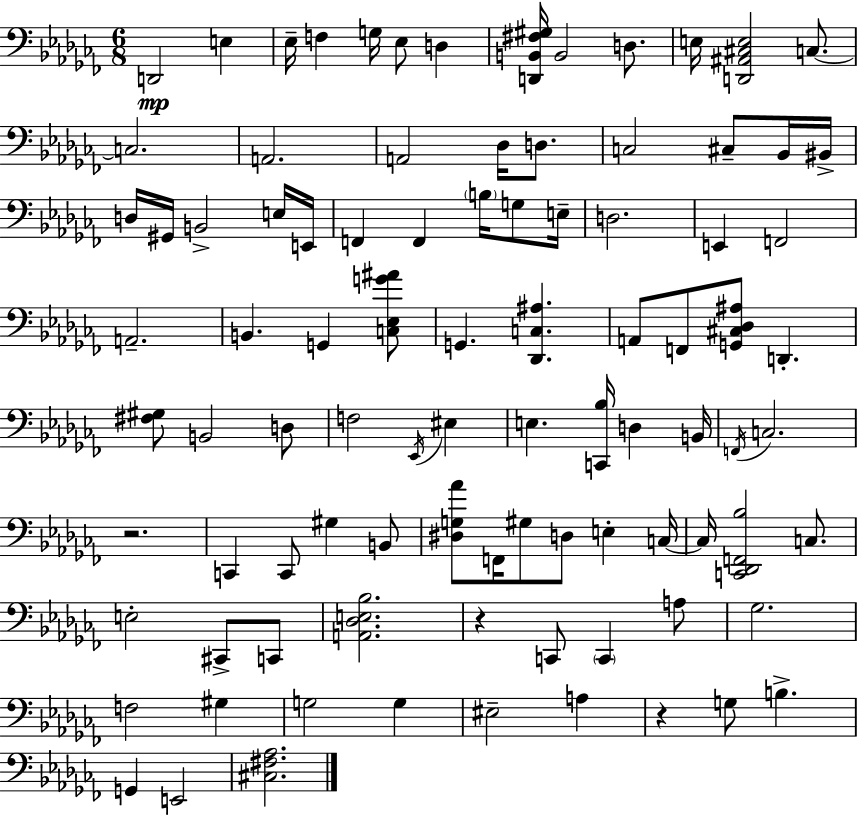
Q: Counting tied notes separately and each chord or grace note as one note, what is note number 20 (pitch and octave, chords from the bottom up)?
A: C#3